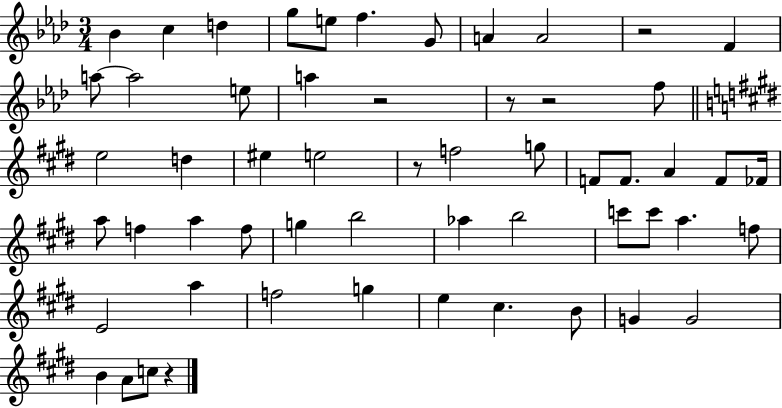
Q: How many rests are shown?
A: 6